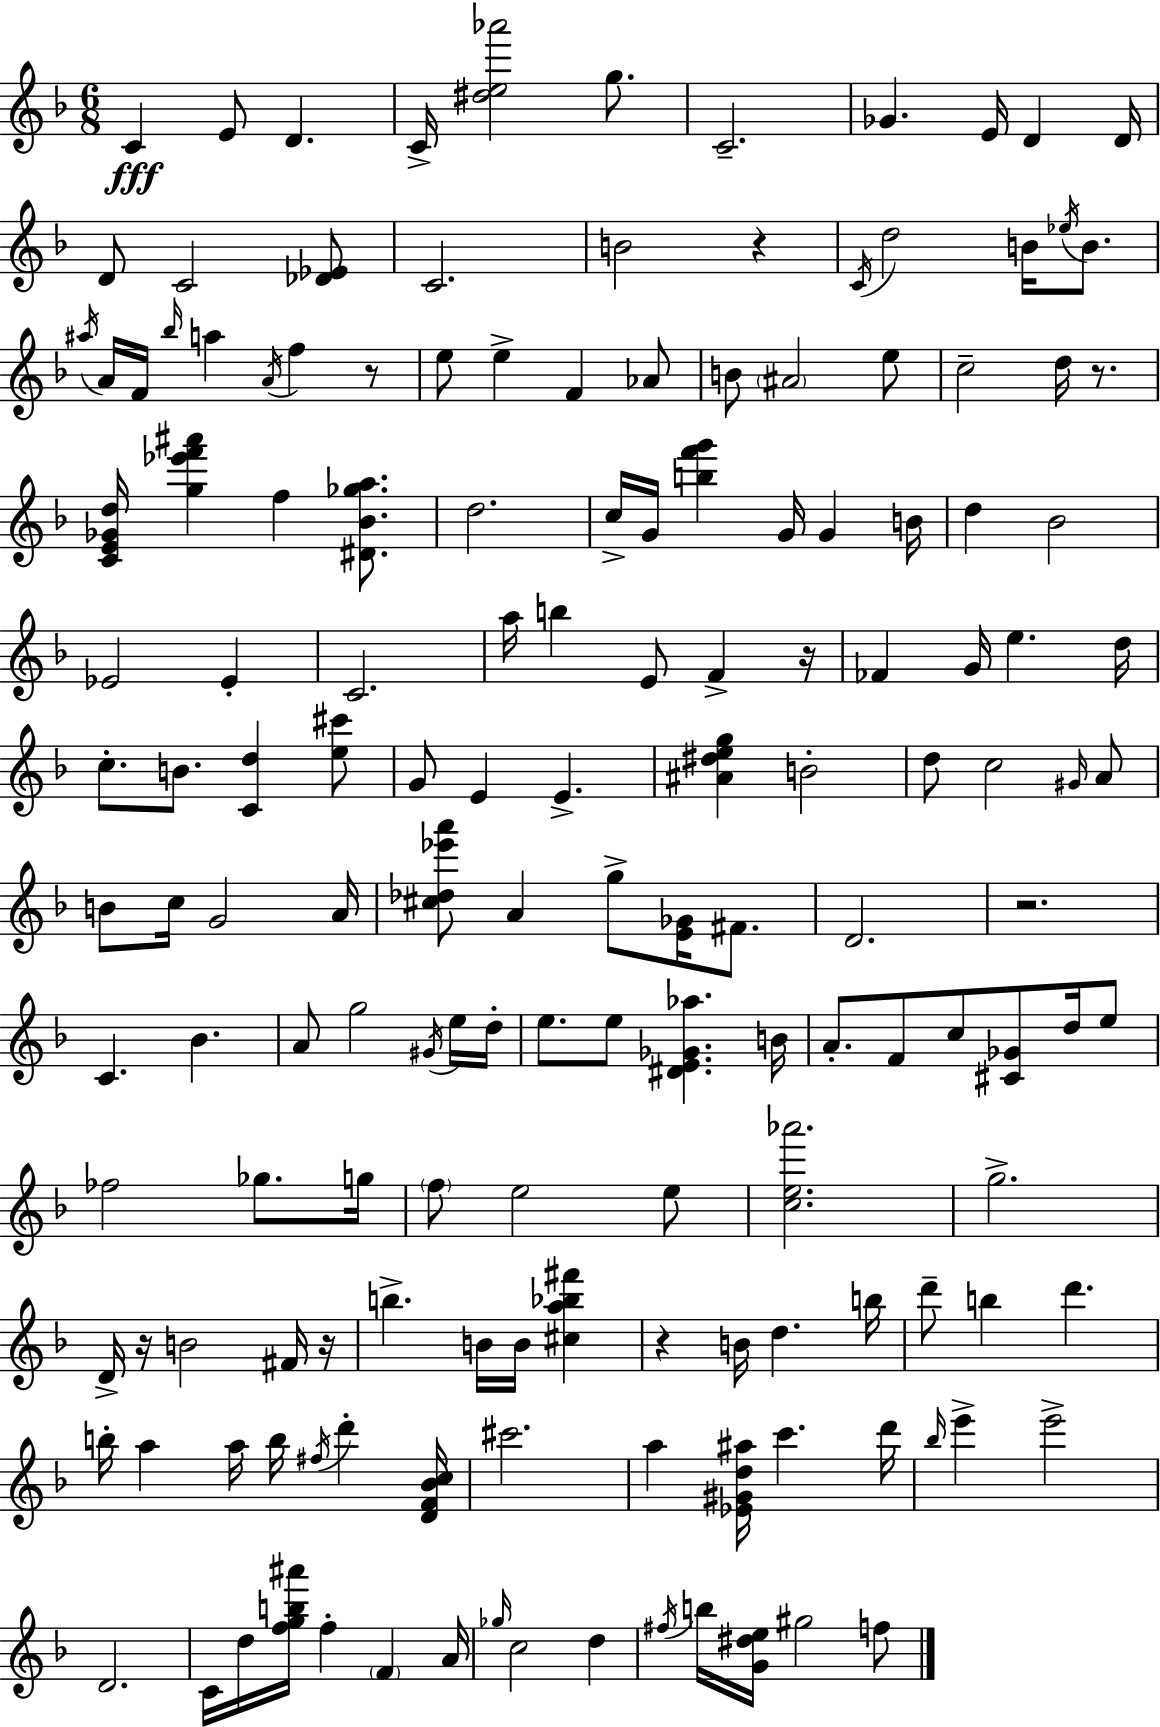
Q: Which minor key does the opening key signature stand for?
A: D minor